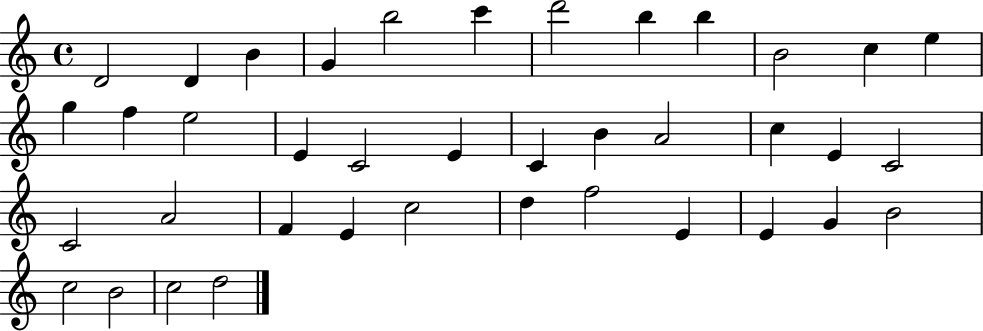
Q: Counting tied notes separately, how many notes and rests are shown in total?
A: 39